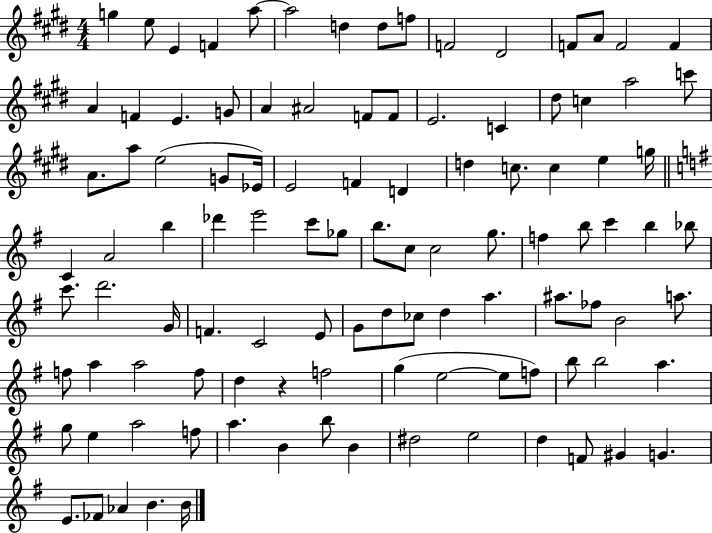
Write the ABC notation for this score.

X:1
T:
M:4/4
L:1/8
K:E
=g2 e E2 =F2 a- | a4 =d2 =d =f | =F4 D4 | =F A =F4 =F2 |
A2 =F2 E3 =G | A2 ^A4 =F =F | E6 =C2 | d =c2 a4 =c' |
A3/2 a (e4 =G _E/2) | E4 =F2 =D2 | =d2 =c3/2 =c2 e2 =g/2 ||
K:G
C2 A4 b2 | _d'2 e'4 c' _g | b3/2 c c4 g3/2 | =f2 b c'2 b2 _b |
c'3/2 d'6 G/2 | =F3 C4 E | G d _c d2 a3 | ^a3/2 _f B4 =a3/2 |
=f a2 a4 =f | d2 z2 =f4 | (g2 e4- e =f) | b b4 a3 |
g e2 a4 =f | a3 B2 b B2 | ^d4 e4 | d2 =F ^G2 =G3 |
E3/2 _F _A2 B3 B/2 |]